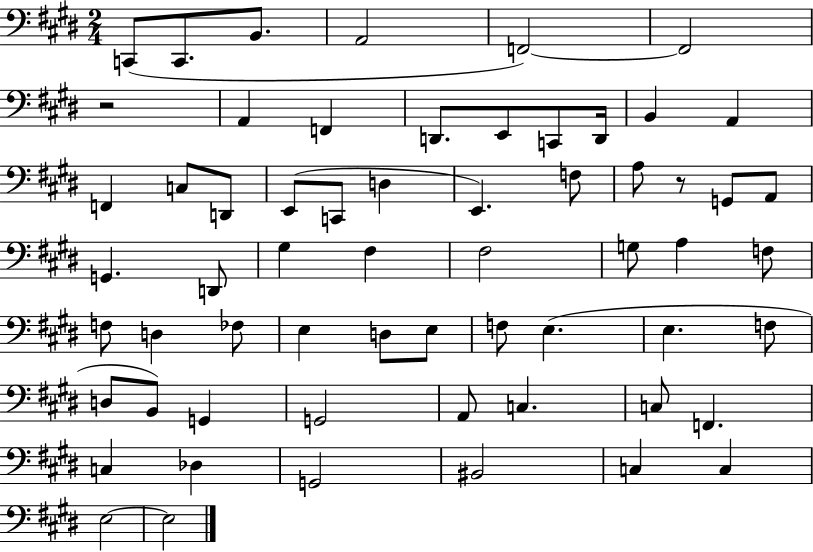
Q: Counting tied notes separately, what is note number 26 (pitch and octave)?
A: G2